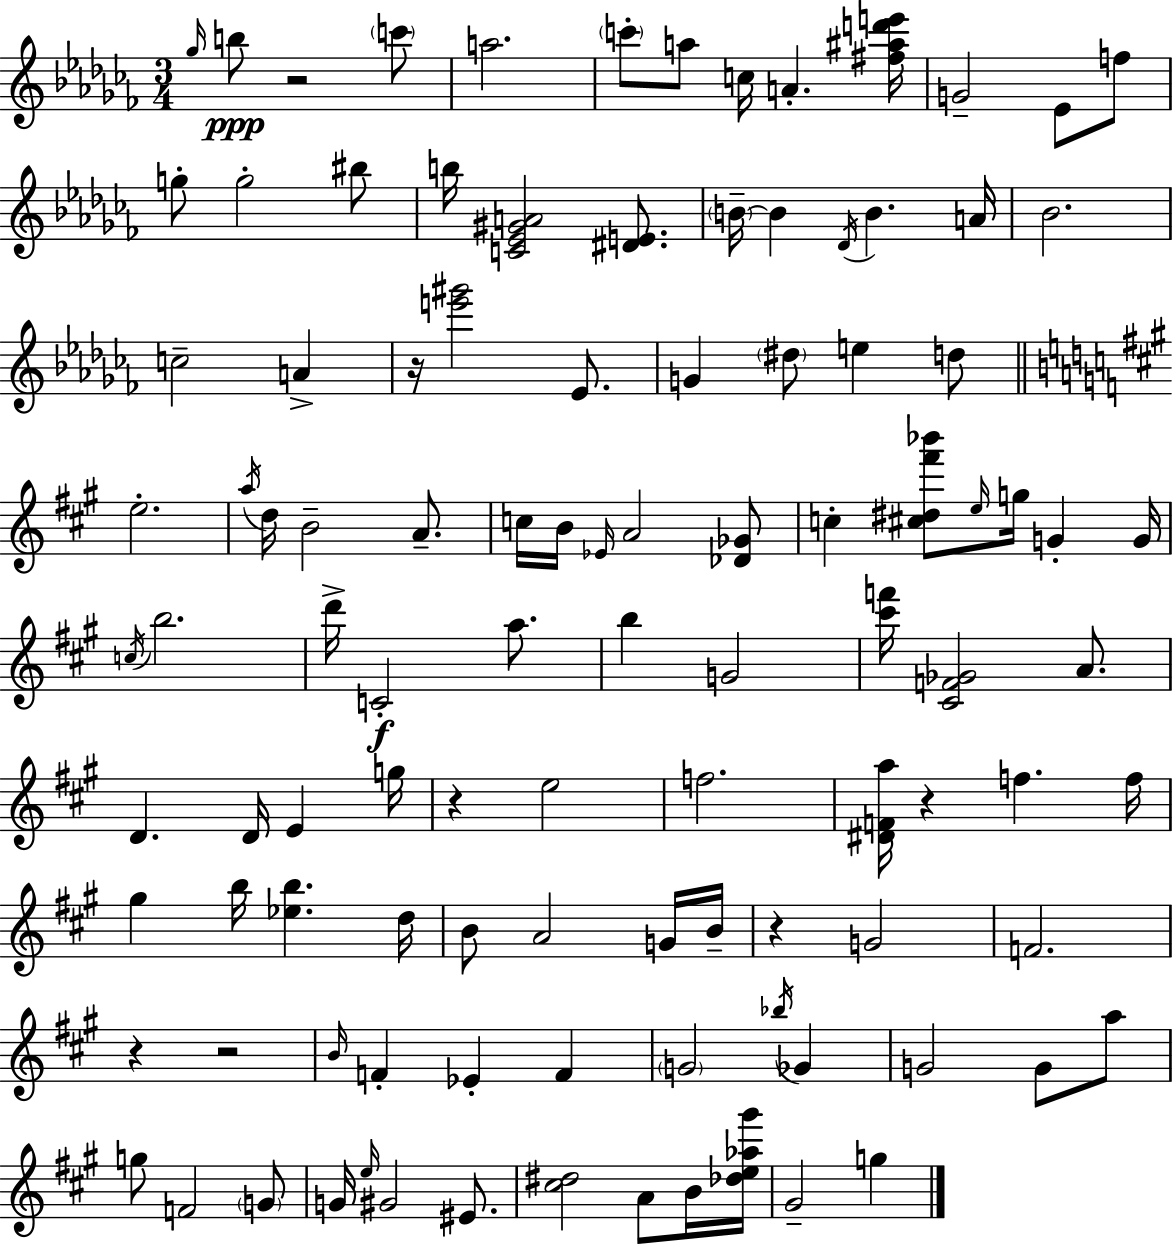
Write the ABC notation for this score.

X:1
T:
M:3/4
L:1/8
K:Abm
{g/2} !ppp!=b z4 =c' | =a6 | .=c' =a =c/2 .=A3 [^f^a=d'=e']/2 | !tenuto!=G4 E =f |
.=g .=g4 ^b | =b/2 [=CE^G=A]4 [^D=E]3/2 | !tenuto!=B/2- =B2 {/D/2} =B3 =A/2 | B6 |
!tenuto!=c4 !accent!=A2 | z/2 [=e'^g']4 _E3/2 | =G2 ^d =e2 =d ||
K:A
.e6 | {/a/2} d/2 !tenuto!B4 !tenuto!A3/2 | =c/2 B/2 {_E/2} A4 [_D_G] | .=c2 [^c^df'_b'] {e/2} =g/2 .=G2 =G/2 |
{/=c/2} b6 | !accent!d'/2 !f!.=C4 a3/2 | b2 =G4 | [c'=f']/2 [C=F_G]4 A3/2 |
D3 D/2 E2 =g/2 | z2 e4 | =f6 | [^D=Fa]/2 z2 =f3 =f/2 |
g2 b/2 [_eb]3 d/2 | B A4 =G/2 !tenuto!B/2 | z2 =G4 | =F6 |
z2 z4 | {B/2} .=F2 ._E2 =F2 | =G4 {/_b/2} _G2 | =G4 =G a |
=g =F4 =G | =G/2 {e/2} ^G4 ^E3/2 | [c^d]4 A B/2 [_de_ag']/2 | !tenuto!G4 =g2 |]